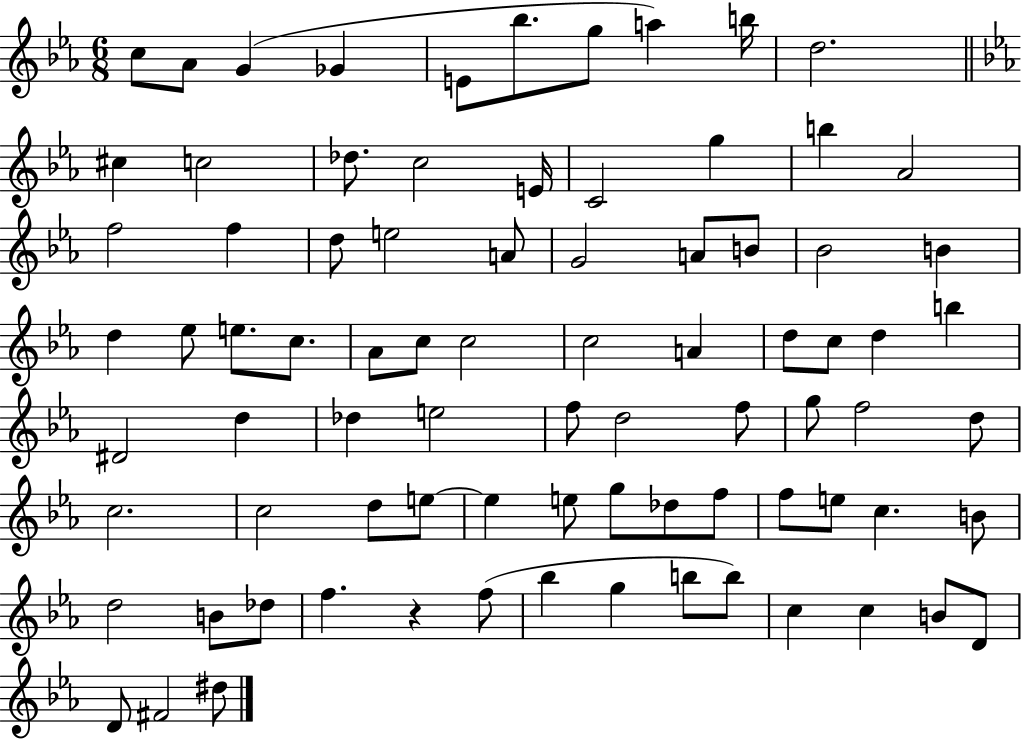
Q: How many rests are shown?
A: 1